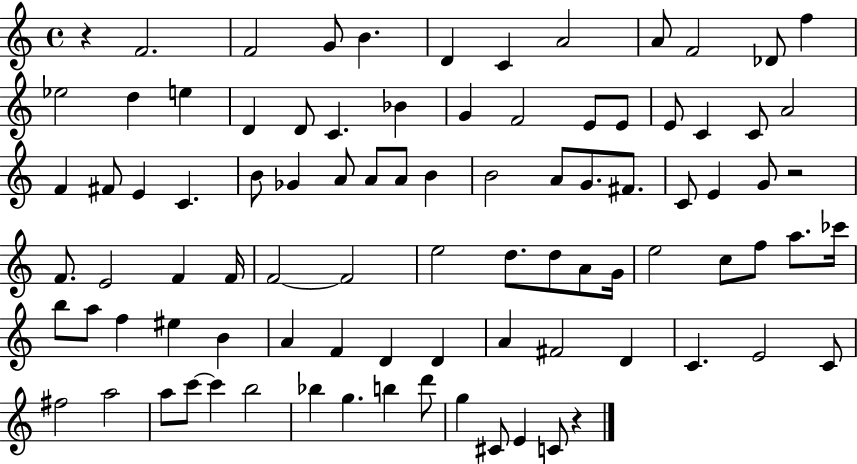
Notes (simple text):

R/q F4/h. F4/h G4/e B4/q. D4/q C4/q A4/h A4/e F4/h Db4/e F5/q Eb5/h D5/q E5/q D4/q D4/e C4/q. Bb4/q G4/q F4/h E4/e E4/e E4/e C4/q C4/e A4/h F4/q F#4/e E4/q C4/q. B4/e Gb4/q A4/e A4/e A4/e B4/q B4/h A4/e G4/e. F#4/e. C4/e E4/q G4/e R/h F4/e. E4/h F4/q F4/s F4/h F4/h E5/h D5/e. D5/e A4/e G4/s E5/h C5/e F5/e A5/e. Cb6/s B5/e A5/e F5/q E#5/q B4/q A4/q F4/q D4/q D4/q A4/q F#4/h D4/q C4/q. E4/h C4/e F#5/h A5/h A5/e C6/e C6/q B5/h Bb5/q G5/q. B5/q D6/e G5/q C#4/e E4/q C4/e R/q